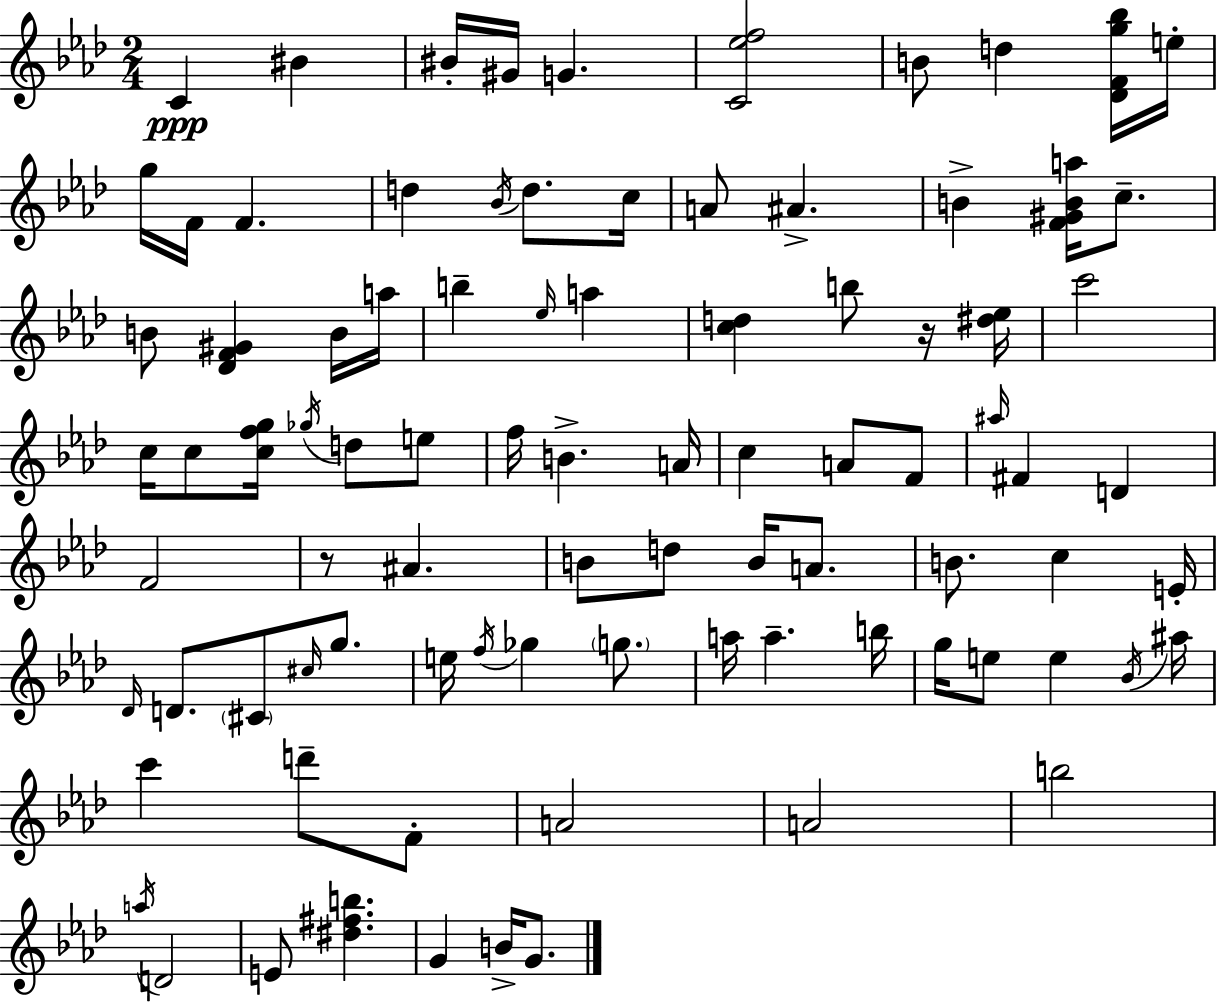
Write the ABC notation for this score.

X:1
T:
M:2/4
L:1/8
K:Fm
!ppp!C2 ^B2 | .^B/2 ^G/2 =G3 | [Cef]4 | =B =d2 [_DFg_b]/2 .=e/2 |
g/2 F/2 F3 | =d2 {/B/2} =d3/2 c/2 | =A !accent!^A3 | !accent!=B2 [F^G=B=a]/2 !tenuto!c3/2 |
=B [DF^G]2 =B/2 =a/2 | !tenuto!=b2 {e/2} =a2 | [c=d]2 =b z/2 [^de]/2 | c'4 |
c/2 c [cfg]/2 {/_g/2} =d =e | f/2 !accent!=B3 =A/2 | c2 =A F | {^a/2} ^F2 =D2 |
F4 | z ^A3 | =B =d =B/2 =A3/2 | =B3/2 c2 .=E/2 |
{D/2} =D3/2 ^C {^c/2} g3/2 | =e/2 {/f/2} _g2 =g3/2 | =a/2 !tenuto!=a3 =b/2 | g/2 =e =e2 {/B/2} ^a/2 |
c'2 !tenuto!=d' .F | =A4 | =A4 | =b4 |
{/=a/2} =D4 | =E [^d^f=b]3 | G2 !accent!=B/2 G3/2 |]